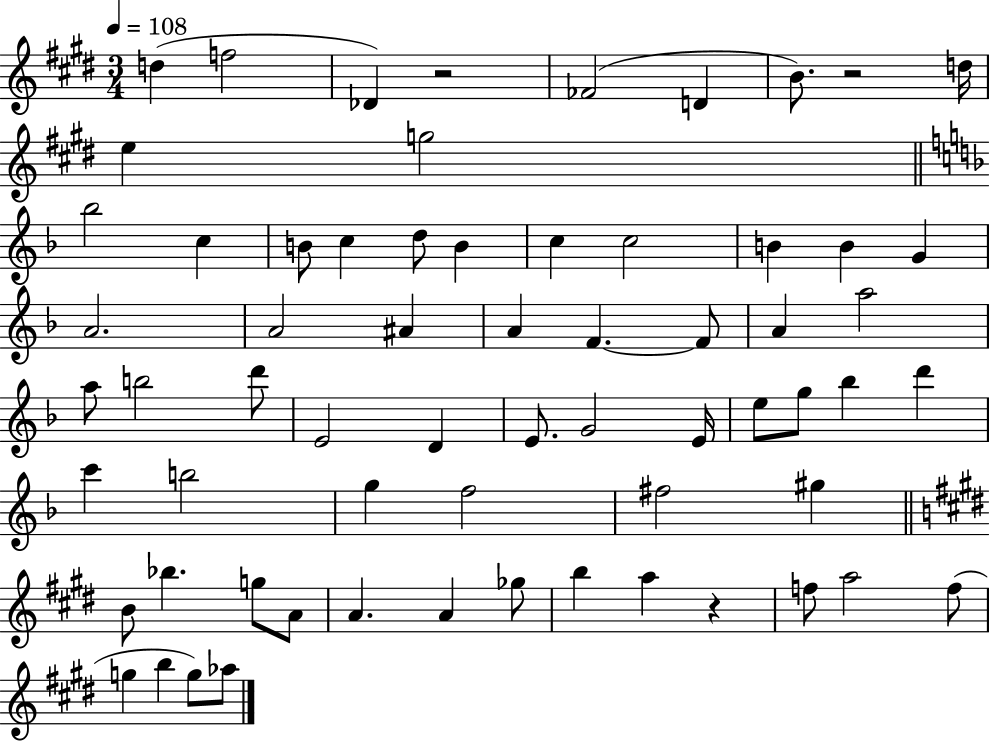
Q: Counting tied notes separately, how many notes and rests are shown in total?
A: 65